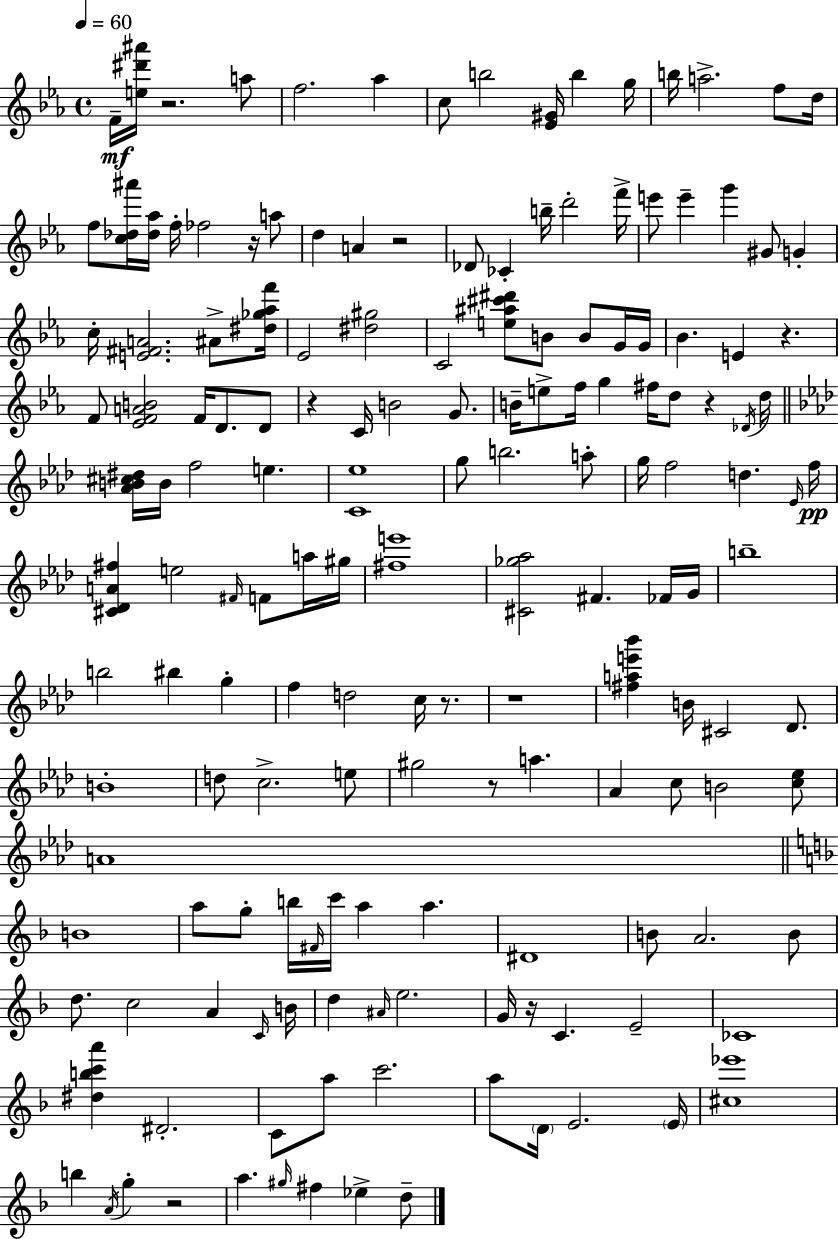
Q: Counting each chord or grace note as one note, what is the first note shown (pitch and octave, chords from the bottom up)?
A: F4